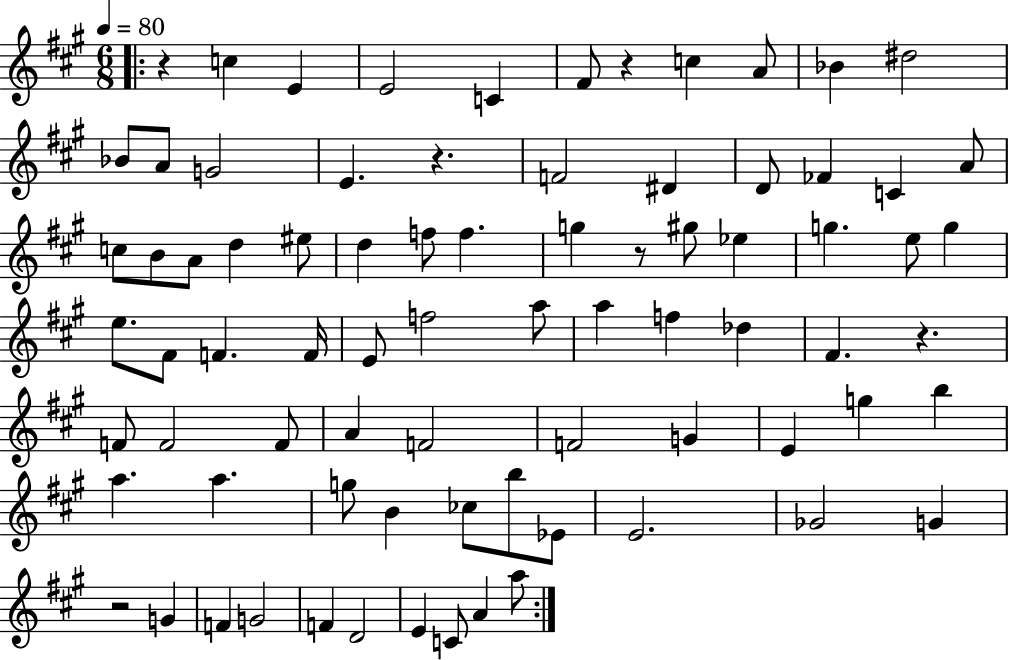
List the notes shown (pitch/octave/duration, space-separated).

R/q C5/q E4/q E4/h C4/q F#4/e R/q C5/q A4/e Bb4/q D#5/h Bb4/e A4/e G4/h E4/q. R/q. F4/h D#4/q D4/e Fb4/q C4/q A4/e C5/e B4/e A4/e D5/q E#5/e D5/q F5/e F5/q. G5/q R/e G#5/e Eb5/q G5/q. E5/e G5/q E5/e. F#4/e F4/q. F4/s E4/e F5/h A5/e A5/q F5/q Db5/q F#4/q. R/q. F4/e F4/h F4/e A4/q F4/h F4/h G4/q E4/q G5/q B5/q A5/q. A5/q. G5/e B4/q Cb5/e B5/e Eb4/e E4/h. Gb4/h G4/q R/h G4/q F4/q G4/h F4/q D4/h E4/q C4/e A4/q A5/e